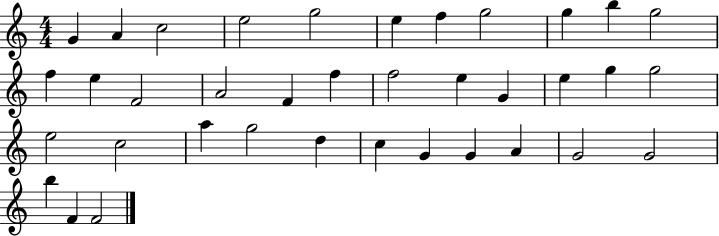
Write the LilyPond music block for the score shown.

{
  \clef treble
  \numericTimeSignature
  \time 4/4
  \key c \major
  g'4 a'4 c''2 | e''2 g''2 | e''4 f''4 g''2 | g''4 b''4 g''2 | \break f''4 e''4 f'2 | a'2 f'4 f''4 | f''2 e''4 g'4 | e''4 g''4 g''2 | \break e''2 c''2 | a''4 g''2 d''4 | c''4 g'4 g'4 a'4 | g'2 g'2 | \break b''4 f'4 f'2 | \bar "|."
}